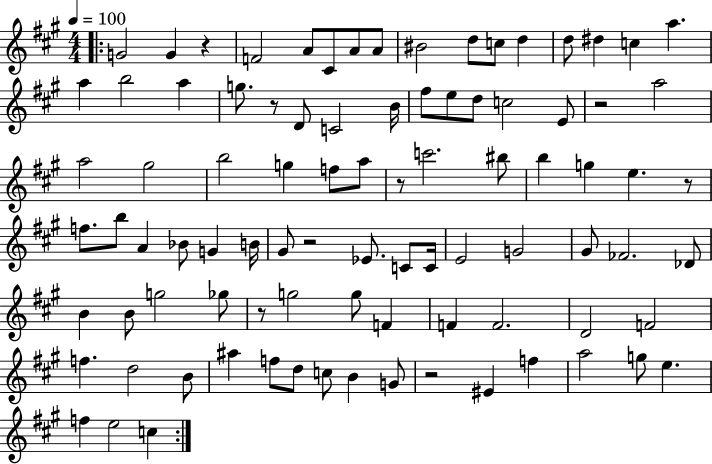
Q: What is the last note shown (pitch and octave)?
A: C5